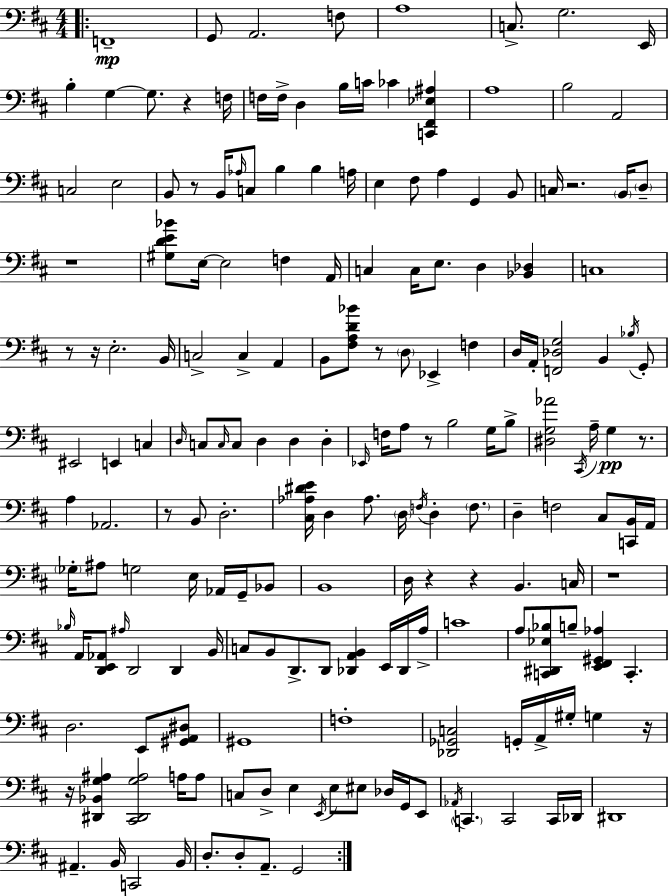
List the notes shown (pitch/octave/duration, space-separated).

F2/w G2/e A2/h. F3/e A3/w C3/e. G3/h. E2/s B3/q G3/q G3/e. R/q F3/s F3/s F3/s D3/q B3/s C4/s Cb4/q [C2,F#2,Eb3,A#3]/q A3/w B3/h A2/h C3/h E3/h B2/e R/e B2/s {Ab3/s} C3/e B3/q B3/q A3/s E3/q F#3/e A3/q G2/q B2/e C3/s R/h. B2/s D3/e R/w [G#3,D4,E4,Bb4]/e E3/s E3/h F3/q A2/s C3/q C3/s E3/e. D3/q [Bb2,Db3]/q C3/w R/e R/s E3/h. B2/s C3/h C3/q A2/q B2/e [F#3,A3,D4,Bb4]/e R/e D3/e Eb2/q F3/q D3/s A2/s [F2,Db3,G3]/h B2/q {Bb3/s} G2/e E#2/h E2/q C3/q {D3/s} C3/e {C3/s} C3/e D3/q D3/q D3/q {Eb2/s} F3/s A3/e R/e B3/h G3/s B3/e [D#3,G3,Ab4]/h {C#2/s} A3/s G3/q R/e. A3/q Ab2/h. R/e B2/e D3/h. [C#3,Ab3,D#4,E4]/s D3/q Ab3/e. D3/s {F3/s} D3/q F3/e. D3/q F3/h C#3/e [C2,B2]/s A2/s Gb3/s A#3/e G3/h E3/s Ab2/s G2/s Bb2/e B2/w D3/s R/q R/q B2/q. C3/s R/w {Bb3/s} A2/s [D2,E2,Ab2]/e {A#3/s} D2/h D2/q B2/s C3/e B2/e D2/e. D2/e [Db2,A2,B2]/q E2/s Db2/s A3/s C4/w A3/e [C2,D#2,Eb3,Bb3]/e B3/e [E2,F#2,G#2,Ab3]/q C2/q. D3/h. E2/e [G#2,A2,D#3]/e G#2/w F3/w [Db2,Gb2,C3]/h G2/s A2/s G#3/s G3/q R/s R/s [D#2,Bb2,G3,A#3]/q [C#2,D#2,G3,A#3]/h A3/s A3/e C3/e D3/e E3/q {E2/s} E3/e E#3/e Db3/s G2/s E2/e {Ab2/s} C2/q. C2/h C2/s Db2/s D#2/w A#2/q. B2/s C2/h B2/s D3/e. D3/e A2/e. G2/h